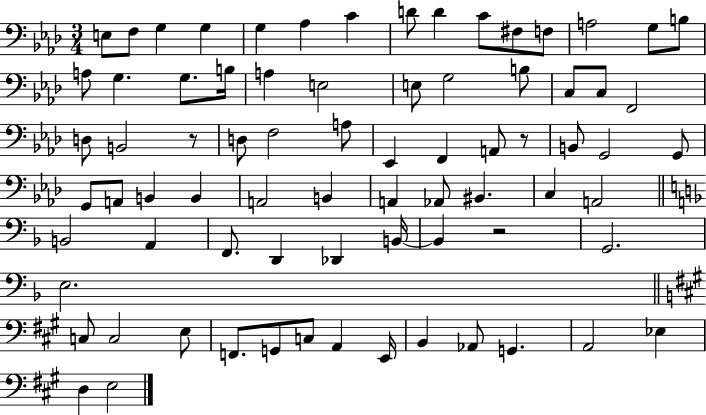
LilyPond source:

{
  \clef bass
  \numericTimeSignature
  \time 3/4
  \key aes \major
  e8 f8 g4 g4 | g4 aes4 c'4 | d'8 d'4 c'8 fis8 f8 | a2 g8 b8 | \break a8 g4. g8. b16 | a4 e2 | e8 g2 b8 | c8 c8 f,2 | \break d8 b,2 r8 | d8 f2 a8 | ees,4 f,4 a,8 r8 | b,8 g,2 g,8 | \break g,8 a,8 b,4 b,4 | a,2 b,4 | a,4 aes,8 bis,4. | c4 a,2 | \break \bar "||" \break \key f \major b,2 a,4 | f,8. d,4 des,4 b,16~ | b,4 r2 | g,2. | \break e2. | \bar "||" \break \key a \major c8 c2 e8 | f,8. g,8 c8 a,4 e,16 | b,4 aes,8 g,4. | a,2 ees4 | \break d4 e2 | \bar "|."
}